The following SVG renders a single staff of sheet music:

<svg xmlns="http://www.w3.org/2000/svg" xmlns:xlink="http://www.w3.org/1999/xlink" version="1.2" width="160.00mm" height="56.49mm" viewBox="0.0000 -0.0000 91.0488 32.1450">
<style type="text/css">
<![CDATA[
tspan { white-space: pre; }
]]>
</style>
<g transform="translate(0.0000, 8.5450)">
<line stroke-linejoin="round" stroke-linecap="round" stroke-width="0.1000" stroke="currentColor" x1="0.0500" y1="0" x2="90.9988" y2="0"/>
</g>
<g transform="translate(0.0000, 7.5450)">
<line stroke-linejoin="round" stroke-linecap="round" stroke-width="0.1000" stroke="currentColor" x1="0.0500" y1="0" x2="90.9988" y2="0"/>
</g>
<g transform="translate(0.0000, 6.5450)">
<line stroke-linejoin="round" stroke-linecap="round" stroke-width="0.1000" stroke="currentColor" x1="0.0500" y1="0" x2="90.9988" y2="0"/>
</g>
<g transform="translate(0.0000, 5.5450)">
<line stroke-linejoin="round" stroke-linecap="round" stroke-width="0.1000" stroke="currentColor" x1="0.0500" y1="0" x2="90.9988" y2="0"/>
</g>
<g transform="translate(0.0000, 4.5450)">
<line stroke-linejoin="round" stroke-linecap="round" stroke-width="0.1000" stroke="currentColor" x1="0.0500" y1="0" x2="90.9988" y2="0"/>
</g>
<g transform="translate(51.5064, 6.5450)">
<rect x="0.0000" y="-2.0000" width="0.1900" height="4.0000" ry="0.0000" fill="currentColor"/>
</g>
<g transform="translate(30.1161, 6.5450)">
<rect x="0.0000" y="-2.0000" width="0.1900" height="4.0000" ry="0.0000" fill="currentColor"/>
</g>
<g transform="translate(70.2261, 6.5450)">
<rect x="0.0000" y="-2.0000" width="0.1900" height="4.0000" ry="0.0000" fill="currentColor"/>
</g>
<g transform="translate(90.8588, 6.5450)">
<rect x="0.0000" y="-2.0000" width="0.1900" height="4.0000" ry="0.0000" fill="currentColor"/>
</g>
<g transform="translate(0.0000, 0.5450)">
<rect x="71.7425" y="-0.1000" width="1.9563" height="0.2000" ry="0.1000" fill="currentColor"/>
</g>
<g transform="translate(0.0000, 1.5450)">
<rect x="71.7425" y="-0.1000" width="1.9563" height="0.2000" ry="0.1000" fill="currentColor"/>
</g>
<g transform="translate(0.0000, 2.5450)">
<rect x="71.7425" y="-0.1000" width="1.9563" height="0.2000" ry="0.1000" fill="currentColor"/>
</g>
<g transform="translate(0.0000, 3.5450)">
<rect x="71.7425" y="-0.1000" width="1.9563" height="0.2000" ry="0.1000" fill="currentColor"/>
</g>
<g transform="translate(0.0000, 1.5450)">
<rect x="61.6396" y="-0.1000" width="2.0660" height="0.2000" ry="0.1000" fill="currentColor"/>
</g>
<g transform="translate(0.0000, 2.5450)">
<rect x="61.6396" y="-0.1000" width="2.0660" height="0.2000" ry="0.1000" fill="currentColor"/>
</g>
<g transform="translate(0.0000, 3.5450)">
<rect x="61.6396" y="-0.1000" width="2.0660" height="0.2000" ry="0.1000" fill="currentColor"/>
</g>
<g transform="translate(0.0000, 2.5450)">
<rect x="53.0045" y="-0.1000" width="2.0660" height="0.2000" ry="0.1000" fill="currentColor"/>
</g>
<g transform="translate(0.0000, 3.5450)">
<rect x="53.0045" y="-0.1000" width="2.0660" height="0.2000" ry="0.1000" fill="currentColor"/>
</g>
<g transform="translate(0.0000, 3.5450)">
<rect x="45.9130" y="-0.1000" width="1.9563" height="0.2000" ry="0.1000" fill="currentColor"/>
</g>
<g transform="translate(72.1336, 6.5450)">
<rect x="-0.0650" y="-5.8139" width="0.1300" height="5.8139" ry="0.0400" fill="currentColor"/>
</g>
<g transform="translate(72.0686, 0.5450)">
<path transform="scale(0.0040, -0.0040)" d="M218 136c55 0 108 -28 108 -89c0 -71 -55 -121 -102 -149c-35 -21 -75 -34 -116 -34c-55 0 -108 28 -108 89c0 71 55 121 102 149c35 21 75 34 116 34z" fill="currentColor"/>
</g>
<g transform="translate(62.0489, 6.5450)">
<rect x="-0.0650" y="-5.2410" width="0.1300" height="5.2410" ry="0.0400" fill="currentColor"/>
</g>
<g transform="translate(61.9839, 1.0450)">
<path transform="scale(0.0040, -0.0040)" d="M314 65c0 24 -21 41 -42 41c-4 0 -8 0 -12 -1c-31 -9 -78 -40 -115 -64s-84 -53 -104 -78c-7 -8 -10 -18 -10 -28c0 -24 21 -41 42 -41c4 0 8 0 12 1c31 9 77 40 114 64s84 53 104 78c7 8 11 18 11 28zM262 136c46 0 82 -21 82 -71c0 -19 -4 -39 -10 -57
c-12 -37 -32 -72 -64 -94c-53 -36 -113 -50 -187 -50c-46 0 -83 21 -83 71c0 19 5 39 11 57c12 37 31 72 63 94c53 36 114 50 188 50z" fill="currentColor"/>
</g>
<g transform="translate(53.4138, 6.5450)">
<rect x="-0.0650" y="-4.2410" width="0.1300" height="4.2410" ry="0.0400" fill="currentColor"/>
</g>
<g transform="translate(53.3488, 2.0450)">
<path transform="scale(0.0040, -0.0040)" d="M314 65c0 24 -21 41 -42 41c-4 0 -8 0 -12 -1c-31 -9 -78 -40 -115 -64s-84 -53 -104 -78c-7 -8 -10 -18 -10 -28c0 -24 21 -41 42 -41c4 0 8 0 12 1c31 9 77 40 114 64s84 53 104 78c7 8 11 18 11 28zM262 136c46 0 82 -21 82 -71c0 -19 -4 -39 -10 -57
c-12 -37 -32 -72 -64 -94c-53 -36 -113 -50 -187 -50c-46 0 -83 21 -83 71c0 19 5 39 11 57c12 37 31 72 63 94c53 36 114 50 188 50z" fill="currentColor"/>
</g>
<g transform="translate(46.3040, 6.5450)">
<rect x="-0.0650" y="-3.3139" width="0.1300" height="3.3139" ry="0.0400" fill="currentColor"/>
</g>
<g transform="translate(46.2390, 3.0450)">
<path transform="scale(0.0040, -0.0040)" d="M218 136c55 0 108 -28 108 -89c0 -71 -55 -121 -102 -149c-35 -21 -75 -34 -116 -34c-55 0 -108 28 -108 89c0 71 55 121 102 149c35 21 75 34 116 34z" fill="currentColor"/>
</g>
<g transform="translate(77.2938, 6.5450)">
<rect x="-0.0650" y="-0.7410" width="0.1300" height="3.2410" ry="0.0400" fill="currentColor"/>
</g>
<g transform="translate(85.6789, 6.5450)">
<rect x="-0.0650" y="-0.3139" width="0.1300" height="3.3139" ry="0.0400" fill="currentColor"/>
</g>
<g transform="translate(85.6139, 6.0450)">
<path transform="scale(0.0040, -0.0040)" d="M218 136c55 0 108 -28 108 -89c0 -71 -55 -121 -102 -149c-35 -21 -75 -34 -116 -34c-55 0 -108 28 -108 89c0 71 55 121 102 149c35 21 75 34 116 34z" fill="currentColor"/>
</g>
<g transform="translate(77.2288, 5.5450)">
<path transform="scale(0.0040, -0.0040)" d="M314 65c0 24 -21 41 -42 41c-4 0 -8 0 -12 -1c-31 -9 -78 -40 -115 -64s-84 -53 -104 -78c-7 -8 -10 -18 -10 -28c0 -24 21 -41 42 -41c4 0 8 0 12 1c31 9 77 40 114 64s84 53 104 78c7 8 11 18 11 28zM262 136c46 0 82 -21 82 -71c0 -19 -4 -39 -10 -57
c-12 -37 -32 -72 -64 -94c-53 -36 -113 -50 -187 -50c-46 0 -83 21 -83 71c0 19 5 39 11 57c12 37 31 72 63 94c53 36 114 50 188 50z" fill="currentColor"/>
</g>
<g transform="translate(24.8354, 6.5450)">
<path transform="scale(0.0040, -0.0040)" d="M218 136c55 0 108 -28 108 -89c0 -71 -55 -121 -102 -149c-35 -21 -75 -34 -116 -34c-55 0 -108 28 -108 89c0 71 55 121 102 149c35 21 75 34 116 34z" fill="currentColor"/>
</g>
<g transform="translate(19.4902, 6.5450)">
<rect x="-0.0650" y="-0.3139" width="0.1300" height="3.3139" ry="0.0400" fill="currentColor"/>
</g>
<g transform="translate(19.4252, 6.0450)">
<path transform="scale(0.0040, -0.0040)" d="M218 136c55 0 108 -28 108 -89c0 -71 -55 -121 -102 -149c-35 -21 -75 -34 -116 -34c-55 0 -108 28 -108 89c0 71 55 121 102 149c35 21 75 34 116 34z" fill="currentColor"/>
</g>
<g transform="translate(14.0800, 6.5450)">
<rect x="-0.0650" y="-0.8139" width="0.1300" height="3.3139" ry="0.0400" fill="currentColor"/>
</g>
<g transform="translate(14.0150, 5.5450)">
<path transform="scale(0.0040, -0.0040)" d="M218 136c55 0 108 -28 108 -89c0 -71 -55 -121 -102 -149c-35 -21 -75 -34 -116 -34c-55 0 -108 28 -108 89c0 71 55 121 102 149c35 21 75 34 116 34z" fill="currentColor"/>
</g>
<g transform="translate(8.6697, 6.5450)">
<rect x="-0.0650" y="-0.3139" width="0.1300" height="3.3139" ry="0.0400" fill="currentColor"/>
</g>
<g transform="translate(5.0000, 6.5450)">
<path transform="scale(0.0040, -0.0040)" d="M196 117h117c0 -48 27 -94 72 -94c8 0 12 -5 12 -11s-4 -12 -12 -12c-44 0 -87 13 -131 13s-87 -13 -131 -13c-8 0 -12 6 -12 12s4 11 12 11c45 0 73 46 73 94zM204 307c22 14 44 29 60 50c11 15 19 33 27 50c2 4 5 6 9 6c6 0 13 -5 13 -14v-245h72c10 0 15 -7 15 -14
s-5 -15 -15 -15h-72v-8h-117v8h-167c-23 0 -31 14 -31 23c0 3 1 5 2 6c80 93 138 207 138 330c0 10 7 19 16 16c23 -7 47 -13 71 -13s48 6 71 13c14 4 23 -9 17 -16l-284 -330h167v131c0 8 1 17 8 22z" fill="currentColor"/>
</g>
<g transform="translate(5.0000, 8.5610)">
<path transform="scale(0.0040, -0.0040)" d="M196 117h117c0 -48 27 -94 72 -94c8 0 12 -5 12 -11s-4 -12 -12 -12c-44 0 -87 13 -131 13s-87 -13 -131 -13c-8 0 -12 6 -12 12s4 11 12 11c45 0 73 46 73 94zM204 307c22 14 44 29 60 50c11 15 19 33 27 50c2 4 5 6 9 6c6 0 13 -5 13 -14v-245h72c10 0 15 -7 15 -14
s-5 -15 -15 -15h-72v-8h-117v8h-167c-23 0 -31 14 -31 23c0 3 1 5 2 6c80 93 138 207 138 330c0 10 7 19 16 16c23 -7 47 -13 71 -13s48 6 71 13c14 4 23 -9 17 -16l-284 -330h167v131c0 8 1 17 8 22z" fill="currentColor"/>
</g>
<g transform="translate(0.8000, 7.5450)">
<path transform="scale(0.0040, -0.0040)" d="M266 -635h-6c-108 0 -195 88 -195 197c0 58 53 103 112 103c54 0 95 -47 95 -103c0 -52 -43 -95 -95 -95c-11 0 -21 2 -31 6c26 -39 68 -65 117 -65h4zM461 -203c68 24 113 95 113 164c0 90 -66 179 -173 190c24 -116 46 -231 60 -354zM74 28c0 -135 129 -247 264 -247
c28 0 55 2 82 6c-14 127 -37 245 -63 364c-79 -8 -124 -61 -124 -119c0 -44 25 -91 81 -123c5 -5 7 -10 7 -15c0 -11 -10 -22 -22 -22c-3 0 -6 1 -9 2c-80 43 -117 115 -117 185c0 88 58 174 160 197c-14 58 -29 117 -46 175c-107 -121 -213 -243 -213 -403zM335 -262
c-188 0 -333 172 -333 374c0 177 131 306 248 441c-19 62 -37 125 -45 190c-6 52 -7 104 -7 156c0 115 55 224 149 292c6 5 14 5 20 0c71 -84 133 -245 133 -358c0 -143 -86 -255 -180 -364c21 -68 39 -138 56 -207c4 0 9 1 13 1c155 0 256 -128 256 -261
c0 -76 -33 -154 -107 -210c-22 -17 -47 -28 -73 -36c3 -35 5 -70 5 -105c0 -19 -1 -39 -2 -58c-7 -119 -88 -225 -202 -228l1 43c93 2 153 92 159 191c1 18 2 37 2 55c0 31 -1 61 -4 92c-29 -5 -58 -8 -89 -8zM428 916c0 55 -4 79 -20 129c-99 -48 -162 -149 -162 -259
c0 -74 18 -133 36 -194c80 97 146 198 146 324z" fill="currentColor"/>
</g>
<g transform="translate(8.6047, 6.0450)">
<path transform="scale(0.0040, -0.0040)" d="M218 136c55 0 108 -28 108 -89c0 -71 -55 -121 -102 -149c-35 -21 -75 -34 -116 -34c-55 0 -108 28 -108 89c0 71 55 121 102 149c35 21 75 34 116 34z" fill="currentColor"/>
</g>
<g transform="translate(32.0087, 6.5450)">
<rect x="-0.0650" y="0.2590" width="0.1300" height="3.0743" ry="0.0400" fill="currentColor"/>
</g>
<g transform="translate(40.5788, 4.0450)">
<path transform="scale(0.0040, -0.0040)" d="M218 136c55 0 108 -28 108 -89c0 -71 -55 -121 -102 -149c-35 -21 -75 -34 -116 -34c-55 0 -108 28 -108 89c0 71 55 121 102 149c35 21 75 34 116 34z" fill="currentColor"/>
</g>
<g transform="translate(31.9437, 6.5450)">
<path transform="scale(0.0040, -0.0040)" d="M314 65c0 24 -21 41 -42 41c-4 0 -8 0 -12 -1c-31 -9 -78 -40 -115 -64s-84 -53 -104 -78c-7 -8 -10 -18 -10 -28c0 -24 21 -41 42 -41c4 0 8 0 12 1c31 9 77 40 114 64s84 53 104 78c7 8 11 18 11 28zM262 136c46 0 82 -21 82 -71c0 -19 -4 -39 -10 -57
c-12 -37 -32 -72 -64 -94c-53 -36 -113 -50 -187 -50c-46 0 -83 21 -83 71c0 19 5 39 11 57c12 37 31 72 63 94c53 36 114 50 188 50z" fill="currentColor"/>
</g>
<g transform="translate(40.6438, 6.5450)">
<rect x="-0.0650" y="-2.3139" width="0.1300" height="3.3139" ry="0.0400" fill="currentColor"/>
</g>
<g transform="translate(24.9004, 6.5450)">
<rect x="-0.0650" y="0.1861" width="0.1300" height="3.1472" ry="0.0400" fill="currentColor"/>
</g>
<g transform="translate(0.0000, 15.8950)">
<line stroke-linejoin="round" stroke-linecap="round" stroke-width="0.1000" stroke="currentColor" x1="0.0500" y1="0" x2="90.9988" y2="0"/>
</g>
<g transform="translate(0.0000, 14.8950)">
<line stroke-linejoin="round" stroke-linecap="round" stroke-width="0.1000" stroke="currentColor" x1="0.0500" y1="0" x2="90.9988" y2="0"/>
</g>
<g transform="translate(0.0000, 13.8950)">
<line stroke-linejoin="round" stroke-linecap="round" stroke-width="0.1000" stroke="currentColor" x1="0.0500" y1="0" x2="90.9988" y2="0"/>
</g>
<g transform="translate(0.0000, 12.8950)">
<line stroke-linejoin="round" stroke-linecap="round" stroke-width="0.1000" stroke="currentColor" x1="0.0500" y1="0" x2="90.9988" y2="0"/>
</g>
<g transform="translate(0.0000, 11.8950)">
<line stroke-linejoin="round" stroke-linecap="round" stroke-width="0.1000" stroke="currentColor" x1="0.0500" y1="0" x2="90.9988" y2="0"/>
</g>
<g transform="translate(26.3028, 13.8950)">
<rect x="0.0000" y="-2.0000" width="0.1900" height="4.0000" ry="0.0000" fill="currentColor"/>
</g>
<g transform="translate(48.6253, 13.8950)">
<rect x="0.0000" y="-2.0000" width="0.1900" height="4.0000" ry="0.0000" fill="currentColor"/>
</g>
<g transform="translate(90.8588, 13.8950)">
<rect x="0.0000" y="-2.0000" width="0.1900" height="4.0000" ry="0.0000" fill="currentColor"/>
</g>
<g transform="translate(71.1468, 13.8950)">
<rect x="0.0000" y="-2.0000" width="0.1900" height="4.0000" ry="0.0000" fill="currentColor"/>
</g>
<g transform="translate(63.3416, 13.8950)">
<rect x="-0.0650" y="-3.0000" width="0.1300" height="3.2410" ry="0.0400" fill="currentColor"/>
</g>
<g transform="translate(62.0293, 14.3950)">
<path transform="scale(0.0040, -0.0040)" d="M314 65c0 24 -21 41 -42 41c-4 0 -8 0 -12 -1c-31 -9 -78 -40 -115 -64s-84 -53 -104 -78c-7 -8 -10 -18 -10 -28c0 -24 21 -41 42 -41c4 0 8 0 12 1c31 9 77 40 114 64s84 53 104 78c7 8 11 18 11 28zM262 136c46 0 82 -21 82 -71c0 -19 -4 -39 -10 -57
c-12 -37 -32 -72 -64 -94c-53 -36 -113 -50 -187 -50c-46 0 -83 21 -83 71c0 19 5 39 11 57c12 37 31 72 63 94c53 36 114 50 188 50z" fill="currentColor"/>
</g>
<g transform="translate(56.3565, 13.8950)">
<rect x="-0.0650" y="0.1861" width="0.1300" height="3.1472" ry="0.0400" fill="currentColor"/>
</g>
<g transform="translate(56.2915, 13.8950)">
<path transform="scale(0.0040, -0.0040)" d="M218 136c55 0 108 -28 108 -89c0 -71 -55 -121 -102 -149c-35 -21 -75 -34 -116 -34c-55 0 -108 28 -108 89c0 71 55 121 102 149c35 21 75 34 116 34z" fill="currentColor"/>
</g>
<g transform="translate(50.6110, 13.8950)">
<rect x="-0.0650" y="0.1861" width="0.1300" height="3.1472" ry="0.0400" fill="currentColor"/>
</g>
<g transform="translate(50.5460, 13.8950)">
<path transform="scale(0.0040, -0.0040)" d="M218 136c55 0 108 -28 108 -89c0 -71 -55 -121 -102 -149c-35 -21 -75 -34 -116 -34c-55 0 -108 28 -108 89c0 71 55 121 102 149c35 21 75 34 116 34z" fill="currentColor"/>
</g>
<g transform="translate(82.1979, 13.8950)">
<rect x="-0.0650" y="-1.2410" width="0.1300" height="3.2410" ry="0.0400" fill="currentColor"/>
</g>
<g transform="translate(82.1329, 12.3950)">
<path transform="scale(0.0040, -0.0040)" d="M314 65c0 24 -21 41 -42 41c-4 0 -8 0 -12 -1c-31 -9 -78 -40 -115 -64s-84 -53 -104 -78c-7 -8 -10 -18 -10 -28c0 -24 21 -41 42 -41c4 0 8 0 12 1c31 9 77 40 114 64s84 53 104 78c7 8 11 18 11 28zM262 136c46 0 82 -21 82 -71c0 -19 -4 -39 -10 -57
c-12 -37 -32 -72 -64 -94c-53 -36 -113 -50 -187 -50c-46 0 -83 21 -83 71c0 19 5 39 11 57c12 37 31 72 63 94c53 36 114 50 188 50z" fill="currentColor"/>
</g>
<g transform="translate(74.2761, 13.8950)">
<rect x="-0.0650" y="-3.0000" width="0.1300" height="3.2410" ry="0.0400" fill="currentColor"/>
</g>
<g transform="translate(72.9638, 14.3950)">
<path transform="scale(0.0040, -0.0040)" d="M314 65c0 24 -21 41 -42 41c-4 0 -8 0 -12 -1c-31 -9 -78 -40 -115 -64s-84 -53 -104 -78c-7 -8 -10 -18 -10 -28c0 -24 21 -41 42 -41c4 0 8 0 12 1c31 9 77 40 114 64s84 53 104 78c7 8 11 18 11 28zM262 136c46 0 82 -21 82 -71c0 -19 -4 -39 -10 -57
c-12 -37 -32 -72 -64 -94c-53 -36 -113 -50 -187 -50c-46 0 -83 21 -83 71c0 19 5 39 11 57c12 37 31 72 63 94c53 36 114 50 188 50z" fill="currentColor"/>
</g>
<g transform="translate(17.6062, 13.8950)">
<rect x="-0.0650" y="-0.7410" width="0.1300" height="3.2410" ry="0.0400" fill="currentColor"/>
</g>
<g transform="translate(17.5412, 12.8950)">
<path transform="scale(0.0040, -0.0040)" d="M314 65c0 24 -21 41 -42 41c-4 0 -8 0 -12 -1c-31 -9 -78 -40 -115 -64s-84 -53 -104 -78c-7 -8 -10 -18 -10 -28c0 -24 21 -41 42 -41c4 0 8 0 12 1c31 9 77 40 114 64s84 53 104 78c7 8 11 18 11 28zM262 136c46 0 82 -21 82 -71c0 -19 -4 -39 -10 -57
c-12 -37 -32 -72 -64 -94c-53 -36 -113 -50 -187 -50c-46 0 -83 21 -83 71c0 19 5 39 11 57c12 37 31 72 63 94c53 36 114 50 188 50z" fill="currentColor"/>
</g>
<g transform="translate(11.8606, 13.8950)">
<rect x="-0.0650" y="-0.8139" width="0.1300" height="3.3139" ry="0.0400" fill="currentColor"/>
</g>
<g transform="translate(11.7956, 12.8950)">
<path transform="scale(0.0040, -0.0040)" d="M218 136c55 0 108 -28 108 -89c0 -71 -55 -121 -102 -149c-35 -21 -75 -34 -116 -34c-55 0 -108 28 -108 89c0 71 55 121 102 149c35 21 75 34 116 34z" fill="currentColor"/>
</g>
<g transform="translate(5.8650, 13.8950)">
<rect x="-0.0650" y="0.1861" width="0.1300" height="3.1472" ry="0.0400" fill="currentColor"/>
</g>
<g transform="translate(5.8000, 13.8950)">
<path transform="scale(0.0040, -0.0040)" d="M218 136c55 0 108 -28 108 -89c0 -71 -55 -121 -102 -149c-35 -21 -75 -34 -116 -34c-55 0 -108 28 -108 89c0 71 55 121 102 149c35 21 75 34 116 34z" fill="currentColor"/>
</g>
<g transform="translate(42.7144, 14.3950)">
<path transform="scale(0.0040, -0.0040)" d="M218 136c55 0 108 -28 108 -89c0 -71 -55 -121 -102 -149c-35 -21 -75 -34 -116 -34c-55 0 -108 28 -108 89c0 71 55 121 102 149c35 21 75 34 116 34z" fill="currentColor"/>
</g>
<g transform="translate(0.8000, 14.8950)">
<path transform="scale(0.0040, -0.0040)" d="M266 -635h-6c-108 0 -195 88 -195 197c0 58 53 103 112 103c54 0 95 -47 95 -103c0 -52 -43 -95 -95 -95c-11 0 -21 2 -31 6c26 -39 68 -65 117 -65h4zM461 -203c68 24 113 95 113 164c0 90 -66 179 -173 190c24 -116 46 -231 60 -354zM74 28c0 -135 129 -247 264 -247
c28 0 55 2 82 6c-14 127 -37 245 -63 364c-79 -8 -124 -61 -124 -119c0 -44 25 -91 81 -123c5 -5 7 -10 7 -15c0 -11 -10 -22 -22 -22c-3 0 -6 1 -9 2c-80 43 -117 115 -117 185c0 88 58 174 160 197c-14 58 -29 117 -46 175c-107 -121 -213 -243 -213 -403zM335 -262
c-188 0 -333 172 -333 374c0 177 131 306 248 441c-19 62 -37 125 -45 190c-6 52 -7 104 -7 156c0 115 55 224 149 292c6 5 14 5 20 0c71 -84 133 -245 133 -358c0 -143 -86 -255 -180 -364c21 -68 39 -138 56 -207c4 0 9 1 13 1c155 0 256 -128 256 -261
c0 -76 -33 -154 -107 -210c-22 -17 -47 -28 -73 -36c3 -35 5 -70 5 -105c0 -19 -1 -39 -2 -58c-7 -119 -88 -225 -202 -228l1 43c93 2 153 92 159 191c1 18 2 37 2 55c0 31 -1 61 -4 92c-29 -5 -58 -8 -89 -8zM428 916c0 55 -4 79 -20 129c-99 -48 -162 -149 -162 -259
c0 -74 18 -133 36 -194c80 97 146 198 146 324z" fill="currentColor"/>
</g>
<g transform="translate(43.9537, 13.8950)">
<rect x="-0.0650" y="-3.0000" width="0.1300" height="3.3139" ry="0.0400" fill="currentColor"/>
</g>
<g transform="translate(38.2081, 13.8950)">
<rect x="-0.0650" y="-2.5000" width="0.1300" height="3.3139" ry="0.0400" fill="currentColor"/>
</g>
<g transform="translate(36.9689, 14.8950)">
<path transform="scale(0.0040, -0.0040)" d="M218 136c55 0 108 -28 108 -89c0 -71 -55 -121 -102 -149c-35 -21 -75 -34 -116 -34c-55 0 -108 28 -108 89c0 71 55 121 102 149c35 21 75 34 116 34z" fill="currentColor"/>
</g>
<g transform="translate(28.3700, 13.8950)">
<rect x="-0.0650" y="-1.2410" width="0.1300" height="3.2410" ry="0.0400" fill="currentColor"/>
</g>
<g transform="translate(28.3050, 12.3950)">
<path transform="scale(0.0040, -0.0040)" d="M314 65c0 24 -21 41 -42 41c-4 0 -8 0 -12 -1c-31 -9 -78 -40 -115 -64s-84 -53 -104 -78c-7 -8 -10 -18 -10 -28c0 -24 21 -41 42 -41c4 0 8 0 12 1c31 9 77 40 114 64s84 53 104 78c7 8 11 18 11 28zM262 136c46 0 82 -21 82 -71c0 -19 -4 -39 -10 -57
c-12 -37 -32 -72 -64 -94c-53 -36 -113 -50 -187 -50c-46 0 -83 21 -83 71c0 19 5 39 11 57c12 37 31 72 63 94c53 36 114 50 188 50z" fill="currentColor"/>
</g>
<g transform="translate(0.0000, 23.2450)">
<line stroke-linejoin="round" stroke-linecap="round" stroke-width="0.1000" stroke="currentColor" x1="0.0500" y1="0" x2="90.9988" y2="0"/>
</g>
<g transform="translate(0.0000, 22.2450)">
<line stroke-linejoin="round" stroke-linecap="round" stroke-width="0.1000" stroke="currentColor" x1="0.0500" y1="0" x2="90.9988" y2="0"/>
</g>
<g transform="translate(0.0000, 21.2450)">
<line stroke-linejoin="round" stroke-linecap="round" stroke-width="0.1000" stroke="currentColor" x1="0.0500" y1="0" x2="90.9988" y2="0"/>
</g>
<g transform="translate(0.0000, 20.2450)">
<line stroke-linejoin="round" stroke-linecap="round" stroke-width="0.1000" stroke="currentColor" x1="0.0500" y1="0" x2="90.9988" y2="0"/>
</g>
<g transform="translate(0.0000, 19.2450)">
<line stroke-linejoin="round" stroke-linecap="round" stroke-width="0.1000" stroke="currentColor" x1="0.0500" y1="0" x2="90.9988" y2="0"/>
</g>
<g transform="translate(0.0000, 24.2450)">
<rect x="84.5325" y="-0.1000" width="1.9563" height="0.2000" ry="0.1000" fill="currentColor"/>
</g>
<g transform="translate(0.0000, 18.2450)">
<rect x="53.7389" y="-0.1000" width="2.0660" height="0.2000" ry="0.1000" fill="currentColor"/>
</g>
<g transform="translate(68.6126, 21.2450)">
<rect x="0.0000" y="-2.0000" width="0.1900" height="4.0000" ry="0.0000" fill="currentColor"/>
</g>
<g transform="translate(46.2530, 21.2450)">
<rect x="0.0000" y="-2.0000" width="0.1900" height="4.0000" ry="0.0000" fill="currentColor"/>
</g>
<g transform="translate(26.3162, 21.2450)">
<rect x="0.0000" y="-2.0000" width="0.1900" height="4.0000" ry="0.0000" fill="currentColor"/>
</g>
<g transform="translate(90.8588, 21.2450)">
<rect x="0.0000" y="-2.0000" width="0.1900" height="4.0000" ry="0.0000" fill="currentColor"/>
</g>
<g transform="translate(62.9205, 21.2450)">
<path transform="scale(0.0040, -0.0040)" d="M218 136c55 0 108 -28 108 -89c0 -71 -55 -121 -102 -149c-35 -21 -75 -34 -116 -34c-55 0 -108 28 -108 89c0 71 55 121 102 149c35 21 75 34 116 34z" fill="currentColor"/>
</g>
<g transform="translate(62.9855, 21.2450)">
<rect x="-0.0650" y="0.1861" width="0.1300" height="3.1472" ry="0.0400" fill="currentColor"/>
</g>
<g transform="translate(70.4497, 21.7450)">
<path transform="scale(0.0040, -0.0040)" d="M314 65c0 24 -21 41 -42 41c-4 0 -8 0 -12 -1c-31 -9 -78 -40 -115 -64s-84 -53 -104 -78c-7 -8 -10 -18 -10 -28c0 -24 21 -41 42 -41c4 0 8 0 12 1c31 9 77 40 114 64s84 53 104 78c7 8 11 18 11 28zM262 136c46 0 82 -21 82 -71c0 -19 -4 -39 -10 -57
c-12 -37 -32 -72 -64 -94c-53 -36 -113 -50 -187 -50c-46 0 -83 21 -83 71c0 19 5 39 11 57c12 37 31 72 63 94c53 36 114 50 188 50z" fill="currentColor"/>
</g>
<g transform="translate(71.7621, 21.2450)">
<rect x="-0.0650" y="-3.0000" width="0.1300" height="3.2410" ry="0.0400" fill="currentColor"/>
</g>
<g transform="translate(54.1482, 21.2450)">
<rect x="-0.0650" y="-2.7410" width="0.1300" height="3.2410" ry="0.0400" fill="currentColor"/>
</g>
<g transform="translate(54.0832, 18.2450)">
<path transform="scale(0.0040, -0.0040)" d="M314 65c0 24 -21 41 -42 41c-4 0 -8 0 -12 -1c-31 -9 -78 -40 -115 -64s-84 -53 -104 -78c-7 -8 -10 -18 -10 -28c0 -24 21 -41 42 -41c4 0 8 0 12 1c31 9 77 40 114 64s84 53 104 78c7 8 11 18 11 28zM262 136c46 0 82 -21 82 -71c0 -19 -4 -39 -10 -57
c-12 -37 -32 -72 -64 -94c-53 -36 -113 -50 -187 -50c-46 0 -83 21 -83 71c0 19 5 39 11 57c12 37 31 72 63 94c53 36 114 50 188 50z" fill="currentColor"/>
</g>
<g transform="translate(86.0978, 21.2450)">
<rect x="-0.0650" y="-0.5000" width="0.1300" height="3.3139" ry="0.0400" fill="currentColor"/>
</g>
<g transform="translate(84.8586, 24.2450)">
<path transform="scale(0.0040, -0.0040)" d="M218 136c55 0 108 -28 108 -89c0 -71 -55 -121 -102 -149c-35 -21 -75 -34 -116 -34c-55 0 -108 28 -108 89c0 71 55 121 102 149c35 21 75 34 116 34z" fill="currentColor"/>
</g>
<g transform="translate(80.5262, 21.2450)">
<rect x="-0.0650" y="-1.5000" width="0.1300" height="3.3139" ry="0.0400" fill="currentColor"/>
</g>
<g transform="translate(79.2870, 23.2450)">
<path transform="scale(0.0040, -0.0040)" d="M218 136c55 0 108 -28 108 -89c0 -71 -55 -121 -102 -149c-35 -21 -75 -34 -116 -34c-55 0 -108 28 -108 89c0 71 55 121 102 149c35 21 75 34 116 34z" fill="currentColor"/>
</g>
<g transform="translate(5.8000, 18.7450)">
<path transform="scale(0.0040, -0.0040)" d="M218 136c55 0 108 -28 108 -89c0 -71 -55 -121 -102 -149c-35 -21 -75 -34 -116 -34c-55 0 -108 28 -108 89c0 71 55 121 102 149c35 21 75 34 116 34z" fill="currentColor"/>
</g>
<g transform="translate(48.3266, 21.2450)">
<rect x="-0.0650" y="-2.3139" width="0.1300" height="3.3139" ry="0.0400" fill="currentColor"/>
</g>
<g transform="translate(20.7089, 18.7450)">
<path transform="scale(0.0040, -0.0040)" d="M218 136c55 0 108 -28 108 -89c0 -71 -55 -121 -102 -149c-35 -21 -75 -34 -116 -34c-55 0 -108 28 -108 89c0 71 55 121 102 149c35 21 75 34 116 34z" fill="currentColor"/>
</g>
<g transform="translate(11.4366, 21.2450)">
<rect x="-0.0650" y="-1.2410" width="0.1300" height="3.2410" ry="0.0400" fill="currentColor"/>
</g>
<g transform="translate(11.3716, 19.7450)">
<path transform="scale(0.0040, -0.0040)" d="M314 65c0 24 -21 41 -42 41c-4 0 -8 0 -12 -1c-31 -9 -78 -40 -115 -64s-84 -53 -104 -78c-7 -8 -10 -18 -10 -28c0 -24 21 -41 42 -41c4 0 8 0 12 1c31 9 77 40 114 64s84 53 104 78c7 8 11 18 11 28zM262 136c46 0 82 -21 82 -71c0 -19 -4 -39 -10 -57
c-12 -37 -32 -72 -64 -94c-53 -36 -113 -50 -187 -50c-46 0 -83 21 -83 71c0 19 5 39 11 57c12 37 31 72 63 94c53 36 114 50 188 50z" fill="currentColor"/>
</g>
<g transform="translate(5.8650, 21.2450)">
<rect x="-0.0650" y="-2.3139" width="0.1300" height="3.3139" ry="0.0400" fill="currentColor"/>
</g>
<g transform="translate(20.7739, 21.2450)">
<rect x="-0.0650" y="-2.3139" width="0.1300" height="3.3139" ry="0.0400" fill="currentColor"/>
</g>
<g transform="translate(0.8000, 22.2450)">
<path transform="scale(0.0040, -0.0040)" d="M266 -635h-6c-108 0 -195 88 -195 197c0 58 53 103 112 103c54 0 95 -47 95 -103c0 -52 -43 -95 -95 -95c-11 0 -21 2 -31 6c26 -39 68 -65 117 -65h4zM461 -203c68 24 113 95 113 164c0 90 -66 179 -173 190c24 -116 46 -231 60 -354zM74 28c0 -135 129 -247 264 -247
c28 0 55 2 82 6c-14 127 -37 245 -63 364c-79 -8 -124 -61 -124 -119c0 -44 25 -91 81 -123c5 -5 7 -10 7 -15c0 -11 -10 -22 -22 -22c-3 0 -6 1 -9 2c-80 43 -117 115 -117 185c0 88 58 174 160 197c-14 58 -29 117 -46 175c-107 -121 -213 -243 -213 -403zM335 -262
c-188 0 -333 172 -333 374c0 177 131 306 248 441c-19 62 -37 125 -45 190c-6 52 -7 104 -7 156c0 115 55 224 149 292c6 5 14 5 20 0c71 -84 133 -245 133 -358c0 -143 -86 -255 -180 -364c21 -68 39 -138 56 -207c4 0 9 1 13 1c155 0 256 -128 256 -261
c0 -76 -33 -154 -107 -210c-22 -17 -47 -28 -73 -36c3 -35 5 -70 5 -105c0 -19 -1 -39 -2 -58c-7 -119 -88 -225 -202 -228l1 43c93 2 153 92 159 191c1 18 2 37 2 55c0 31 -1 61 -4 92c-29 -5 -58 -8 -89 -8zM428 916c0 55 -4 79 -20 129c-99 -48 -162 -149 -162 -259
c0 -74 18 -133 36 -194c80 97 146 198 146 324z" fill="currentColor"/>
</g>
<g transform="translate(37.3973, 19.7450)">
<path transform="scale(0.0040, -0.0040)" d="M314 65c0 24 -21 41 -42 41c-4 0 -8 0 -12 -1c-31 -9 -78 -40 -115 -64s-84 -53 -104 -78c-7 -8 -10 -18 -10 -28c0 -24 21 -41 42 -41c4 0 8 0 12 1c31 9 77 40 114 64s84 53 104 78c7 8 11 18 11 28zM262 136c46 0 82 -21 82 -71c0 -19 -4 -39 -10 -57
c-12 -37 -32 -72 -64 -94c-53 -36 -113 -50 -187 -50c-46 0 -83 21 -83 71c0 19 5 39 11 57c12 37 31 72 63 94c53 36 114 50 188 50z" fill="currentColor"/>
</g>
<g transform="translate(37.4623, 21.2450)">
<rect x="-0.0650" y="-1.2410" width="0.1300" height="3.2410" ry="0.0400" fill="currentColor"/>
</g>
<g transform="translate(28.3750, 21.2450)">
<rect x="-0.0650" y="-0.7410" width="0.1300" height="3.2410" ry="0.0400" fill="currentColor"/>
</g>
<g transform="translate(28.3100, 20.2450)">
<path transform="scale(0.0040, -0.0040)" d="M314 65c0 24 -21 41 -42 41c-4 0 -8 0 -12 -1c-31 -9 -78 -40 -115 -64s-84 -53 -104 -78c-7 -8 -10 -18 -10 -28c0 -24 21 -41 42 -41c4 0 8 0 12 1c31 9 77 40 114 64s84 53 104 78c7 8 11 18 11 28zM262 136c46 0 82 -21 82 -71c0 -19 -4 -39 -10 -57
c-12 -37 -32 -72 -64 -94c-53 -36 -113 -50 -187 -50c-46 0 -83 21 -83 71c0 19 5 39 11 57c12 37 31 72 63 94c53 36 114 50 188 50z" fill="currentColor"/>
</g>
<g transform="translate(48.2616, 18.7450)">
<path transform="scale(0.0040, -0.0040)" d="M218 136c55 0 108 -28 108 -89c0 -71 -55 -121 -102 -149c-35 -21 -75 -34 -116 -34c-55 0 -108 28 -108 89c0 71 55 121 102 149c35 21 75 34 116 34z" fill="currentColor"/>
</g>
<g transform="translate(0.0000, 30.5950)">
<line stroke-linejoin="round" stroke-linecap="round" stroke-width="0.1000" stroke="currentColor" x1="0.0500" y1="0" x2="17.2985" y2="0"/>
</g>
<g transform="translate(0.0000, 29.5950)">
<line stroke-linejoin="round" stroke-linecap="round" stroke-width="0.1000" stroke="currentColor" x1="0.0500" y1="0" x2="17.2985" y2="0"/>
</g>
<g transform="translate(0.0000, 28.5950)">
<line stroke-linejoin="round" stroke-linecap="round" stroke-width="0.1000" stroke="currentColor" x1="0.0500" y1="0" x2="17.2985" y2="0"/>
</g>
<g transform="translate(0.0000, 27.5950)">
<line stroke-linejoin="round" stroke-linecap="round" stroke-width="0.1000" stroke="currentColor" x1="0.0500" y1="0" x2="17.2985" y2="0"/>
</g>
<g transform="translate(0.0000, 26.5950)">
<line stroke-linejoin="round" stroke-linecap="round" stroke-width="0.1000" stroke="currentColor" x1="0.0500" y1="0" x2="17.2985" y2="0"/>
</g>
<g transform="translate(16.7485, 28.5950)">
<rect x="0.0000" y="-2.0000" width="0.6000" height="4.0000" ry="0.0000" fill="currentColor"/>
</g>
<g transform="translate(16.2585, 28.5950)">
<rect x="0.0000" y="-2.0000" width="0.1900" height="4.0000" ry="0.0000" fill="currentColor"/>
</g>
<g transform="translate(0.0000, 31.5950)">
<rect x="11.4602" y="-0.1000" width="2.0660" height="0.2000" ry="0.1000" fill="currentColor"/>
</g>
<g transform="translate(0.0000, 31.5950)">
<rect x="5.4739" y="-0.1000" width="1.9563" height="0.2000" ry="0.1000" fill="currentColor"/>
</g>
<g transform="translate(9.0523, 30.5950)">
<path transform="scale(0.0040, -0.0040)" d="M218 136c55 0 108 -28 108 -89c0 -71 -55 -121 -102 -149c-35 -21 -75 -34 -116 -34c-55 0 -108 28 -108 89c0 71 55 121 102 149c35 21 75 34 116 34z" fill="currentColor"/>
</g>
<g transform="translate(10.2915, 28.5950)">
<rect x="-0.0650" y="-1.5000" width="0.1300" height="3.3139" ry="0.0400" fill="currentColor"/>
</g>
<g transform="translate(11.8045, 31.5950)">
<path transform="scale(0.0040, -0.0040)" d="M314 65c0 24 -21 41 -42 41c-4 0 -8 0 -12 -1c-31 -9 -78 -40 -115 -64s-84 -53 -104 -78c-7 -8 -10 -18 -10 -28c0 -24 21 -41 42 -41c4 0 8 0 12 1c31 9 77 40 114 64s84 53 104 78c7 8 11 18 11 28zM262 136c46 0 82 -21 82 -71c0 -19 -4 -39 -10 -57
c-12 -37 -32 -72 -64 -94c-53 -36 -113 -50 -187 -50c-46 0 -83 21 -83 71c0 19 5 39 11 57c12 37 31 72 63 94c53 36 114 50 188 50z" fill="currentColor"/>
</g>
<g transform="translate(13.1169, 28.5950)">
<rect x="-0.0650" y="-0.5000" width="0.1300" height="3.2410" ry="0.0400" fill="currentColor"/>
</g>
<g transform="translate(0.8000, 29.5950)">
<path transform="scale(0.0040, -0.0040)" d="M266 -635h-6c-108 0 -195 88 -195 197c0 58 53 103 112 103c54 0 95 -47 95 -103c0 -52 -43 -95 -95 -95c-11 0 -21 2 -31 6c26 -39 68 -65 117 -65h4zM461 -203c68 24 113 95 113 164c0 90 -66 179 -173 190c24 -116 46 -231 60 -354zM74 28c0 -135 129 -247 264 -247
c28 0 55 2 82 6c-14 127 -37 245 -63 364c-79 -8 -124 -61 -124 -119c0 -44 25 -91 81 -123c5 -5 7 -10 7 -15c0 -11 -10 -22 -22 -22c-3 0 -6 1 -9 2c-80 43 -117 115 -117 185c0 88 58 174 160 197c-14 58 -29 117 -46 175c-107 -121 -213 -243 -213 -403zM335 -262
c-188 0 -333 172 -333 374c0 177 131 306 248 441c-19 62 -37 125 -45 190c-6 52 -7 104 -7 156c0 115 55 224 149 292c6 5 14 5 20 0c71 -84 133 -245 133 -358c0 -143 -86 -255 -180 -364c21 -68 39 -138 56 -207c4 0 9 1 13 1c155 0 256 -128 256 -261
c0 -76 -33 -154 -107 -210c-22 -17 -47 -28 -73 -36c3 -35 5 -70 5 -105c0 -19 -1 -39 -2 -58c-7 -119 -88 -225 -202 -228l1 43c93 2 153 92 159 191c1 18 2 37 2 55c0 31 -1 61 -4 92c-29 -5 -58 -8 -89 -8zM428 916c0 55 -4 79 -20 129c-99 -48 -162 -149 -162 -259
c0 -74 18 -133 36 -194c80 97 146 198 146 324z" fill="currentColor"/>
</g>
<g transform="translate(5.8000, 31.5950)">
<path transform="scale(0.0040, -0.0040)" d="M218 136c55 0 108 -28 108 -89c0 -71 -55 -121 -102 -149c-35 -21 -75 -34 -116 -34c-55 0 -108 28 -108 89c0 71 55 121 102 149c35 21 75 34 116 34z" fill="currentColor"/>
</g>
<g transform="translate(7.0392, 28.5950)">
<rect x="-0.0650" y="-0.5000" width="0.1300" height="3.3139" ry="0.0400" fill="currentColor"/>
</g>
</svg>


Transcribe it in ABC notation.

X:1
T:
M:4/4
L:1/8
K:C
c2 d2 c2 B2 | B4 g2 b2 | d'4 f'4 | g'2 d4 c2 |
B2 d2 d4 | e4 G2 A2 | B2 B2 A4 | A4 e4 |
g2 e4 g2 | d4 e4 | g2 a4 B2 | A4 E2 C2 |
C2 E2 C4 |]